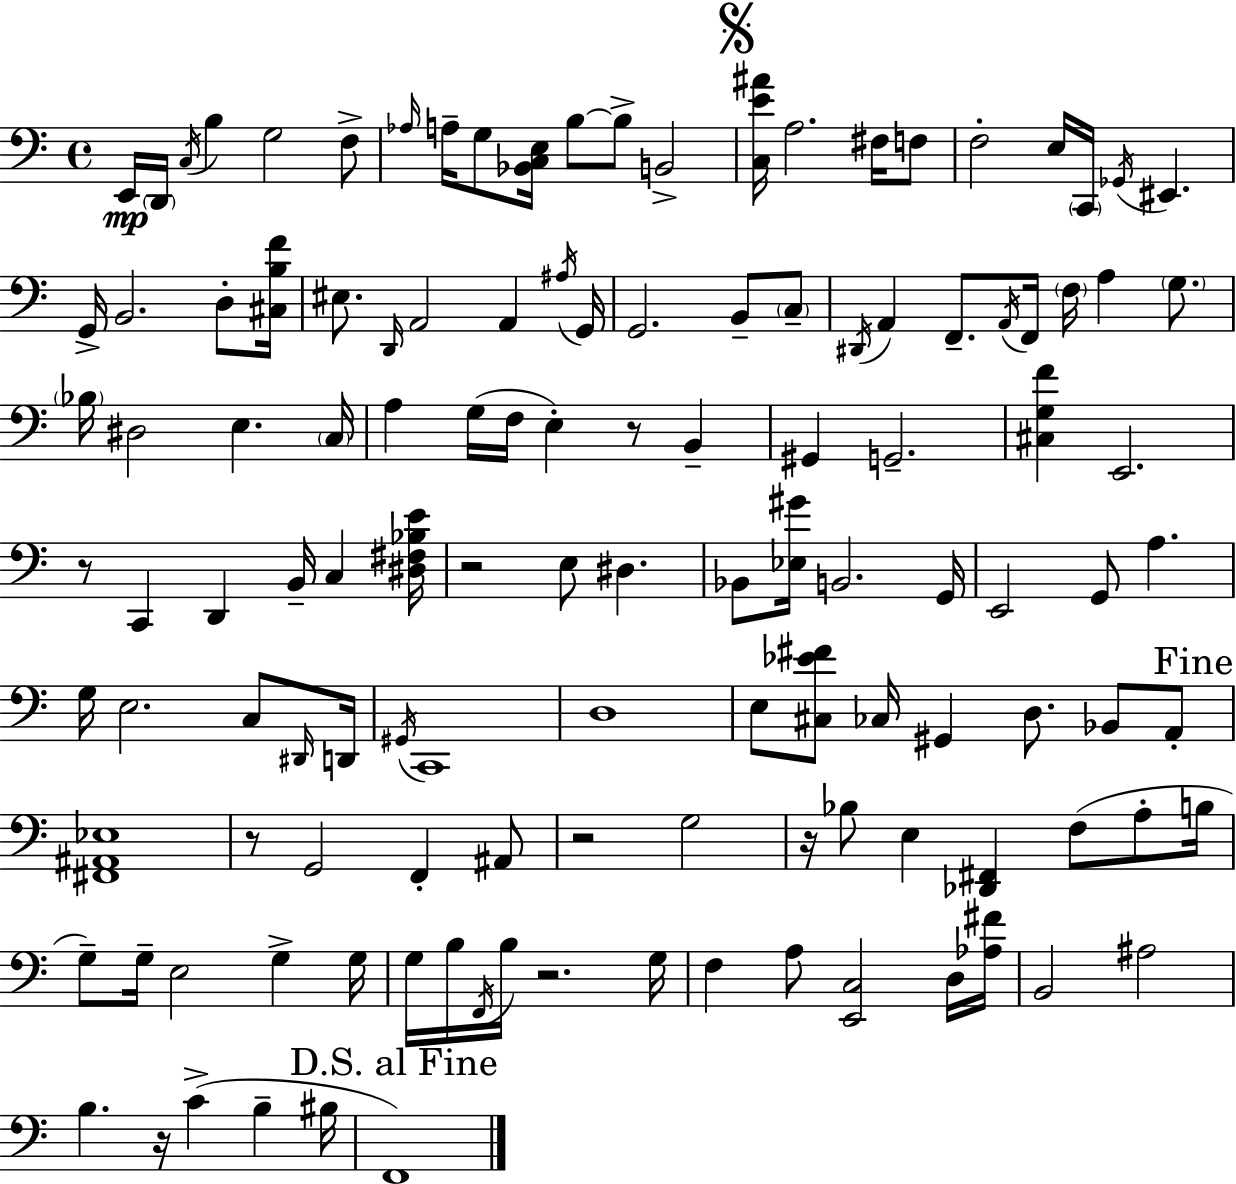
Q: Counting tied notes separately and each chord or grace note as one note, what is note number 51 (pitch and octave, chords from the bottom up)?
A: E3